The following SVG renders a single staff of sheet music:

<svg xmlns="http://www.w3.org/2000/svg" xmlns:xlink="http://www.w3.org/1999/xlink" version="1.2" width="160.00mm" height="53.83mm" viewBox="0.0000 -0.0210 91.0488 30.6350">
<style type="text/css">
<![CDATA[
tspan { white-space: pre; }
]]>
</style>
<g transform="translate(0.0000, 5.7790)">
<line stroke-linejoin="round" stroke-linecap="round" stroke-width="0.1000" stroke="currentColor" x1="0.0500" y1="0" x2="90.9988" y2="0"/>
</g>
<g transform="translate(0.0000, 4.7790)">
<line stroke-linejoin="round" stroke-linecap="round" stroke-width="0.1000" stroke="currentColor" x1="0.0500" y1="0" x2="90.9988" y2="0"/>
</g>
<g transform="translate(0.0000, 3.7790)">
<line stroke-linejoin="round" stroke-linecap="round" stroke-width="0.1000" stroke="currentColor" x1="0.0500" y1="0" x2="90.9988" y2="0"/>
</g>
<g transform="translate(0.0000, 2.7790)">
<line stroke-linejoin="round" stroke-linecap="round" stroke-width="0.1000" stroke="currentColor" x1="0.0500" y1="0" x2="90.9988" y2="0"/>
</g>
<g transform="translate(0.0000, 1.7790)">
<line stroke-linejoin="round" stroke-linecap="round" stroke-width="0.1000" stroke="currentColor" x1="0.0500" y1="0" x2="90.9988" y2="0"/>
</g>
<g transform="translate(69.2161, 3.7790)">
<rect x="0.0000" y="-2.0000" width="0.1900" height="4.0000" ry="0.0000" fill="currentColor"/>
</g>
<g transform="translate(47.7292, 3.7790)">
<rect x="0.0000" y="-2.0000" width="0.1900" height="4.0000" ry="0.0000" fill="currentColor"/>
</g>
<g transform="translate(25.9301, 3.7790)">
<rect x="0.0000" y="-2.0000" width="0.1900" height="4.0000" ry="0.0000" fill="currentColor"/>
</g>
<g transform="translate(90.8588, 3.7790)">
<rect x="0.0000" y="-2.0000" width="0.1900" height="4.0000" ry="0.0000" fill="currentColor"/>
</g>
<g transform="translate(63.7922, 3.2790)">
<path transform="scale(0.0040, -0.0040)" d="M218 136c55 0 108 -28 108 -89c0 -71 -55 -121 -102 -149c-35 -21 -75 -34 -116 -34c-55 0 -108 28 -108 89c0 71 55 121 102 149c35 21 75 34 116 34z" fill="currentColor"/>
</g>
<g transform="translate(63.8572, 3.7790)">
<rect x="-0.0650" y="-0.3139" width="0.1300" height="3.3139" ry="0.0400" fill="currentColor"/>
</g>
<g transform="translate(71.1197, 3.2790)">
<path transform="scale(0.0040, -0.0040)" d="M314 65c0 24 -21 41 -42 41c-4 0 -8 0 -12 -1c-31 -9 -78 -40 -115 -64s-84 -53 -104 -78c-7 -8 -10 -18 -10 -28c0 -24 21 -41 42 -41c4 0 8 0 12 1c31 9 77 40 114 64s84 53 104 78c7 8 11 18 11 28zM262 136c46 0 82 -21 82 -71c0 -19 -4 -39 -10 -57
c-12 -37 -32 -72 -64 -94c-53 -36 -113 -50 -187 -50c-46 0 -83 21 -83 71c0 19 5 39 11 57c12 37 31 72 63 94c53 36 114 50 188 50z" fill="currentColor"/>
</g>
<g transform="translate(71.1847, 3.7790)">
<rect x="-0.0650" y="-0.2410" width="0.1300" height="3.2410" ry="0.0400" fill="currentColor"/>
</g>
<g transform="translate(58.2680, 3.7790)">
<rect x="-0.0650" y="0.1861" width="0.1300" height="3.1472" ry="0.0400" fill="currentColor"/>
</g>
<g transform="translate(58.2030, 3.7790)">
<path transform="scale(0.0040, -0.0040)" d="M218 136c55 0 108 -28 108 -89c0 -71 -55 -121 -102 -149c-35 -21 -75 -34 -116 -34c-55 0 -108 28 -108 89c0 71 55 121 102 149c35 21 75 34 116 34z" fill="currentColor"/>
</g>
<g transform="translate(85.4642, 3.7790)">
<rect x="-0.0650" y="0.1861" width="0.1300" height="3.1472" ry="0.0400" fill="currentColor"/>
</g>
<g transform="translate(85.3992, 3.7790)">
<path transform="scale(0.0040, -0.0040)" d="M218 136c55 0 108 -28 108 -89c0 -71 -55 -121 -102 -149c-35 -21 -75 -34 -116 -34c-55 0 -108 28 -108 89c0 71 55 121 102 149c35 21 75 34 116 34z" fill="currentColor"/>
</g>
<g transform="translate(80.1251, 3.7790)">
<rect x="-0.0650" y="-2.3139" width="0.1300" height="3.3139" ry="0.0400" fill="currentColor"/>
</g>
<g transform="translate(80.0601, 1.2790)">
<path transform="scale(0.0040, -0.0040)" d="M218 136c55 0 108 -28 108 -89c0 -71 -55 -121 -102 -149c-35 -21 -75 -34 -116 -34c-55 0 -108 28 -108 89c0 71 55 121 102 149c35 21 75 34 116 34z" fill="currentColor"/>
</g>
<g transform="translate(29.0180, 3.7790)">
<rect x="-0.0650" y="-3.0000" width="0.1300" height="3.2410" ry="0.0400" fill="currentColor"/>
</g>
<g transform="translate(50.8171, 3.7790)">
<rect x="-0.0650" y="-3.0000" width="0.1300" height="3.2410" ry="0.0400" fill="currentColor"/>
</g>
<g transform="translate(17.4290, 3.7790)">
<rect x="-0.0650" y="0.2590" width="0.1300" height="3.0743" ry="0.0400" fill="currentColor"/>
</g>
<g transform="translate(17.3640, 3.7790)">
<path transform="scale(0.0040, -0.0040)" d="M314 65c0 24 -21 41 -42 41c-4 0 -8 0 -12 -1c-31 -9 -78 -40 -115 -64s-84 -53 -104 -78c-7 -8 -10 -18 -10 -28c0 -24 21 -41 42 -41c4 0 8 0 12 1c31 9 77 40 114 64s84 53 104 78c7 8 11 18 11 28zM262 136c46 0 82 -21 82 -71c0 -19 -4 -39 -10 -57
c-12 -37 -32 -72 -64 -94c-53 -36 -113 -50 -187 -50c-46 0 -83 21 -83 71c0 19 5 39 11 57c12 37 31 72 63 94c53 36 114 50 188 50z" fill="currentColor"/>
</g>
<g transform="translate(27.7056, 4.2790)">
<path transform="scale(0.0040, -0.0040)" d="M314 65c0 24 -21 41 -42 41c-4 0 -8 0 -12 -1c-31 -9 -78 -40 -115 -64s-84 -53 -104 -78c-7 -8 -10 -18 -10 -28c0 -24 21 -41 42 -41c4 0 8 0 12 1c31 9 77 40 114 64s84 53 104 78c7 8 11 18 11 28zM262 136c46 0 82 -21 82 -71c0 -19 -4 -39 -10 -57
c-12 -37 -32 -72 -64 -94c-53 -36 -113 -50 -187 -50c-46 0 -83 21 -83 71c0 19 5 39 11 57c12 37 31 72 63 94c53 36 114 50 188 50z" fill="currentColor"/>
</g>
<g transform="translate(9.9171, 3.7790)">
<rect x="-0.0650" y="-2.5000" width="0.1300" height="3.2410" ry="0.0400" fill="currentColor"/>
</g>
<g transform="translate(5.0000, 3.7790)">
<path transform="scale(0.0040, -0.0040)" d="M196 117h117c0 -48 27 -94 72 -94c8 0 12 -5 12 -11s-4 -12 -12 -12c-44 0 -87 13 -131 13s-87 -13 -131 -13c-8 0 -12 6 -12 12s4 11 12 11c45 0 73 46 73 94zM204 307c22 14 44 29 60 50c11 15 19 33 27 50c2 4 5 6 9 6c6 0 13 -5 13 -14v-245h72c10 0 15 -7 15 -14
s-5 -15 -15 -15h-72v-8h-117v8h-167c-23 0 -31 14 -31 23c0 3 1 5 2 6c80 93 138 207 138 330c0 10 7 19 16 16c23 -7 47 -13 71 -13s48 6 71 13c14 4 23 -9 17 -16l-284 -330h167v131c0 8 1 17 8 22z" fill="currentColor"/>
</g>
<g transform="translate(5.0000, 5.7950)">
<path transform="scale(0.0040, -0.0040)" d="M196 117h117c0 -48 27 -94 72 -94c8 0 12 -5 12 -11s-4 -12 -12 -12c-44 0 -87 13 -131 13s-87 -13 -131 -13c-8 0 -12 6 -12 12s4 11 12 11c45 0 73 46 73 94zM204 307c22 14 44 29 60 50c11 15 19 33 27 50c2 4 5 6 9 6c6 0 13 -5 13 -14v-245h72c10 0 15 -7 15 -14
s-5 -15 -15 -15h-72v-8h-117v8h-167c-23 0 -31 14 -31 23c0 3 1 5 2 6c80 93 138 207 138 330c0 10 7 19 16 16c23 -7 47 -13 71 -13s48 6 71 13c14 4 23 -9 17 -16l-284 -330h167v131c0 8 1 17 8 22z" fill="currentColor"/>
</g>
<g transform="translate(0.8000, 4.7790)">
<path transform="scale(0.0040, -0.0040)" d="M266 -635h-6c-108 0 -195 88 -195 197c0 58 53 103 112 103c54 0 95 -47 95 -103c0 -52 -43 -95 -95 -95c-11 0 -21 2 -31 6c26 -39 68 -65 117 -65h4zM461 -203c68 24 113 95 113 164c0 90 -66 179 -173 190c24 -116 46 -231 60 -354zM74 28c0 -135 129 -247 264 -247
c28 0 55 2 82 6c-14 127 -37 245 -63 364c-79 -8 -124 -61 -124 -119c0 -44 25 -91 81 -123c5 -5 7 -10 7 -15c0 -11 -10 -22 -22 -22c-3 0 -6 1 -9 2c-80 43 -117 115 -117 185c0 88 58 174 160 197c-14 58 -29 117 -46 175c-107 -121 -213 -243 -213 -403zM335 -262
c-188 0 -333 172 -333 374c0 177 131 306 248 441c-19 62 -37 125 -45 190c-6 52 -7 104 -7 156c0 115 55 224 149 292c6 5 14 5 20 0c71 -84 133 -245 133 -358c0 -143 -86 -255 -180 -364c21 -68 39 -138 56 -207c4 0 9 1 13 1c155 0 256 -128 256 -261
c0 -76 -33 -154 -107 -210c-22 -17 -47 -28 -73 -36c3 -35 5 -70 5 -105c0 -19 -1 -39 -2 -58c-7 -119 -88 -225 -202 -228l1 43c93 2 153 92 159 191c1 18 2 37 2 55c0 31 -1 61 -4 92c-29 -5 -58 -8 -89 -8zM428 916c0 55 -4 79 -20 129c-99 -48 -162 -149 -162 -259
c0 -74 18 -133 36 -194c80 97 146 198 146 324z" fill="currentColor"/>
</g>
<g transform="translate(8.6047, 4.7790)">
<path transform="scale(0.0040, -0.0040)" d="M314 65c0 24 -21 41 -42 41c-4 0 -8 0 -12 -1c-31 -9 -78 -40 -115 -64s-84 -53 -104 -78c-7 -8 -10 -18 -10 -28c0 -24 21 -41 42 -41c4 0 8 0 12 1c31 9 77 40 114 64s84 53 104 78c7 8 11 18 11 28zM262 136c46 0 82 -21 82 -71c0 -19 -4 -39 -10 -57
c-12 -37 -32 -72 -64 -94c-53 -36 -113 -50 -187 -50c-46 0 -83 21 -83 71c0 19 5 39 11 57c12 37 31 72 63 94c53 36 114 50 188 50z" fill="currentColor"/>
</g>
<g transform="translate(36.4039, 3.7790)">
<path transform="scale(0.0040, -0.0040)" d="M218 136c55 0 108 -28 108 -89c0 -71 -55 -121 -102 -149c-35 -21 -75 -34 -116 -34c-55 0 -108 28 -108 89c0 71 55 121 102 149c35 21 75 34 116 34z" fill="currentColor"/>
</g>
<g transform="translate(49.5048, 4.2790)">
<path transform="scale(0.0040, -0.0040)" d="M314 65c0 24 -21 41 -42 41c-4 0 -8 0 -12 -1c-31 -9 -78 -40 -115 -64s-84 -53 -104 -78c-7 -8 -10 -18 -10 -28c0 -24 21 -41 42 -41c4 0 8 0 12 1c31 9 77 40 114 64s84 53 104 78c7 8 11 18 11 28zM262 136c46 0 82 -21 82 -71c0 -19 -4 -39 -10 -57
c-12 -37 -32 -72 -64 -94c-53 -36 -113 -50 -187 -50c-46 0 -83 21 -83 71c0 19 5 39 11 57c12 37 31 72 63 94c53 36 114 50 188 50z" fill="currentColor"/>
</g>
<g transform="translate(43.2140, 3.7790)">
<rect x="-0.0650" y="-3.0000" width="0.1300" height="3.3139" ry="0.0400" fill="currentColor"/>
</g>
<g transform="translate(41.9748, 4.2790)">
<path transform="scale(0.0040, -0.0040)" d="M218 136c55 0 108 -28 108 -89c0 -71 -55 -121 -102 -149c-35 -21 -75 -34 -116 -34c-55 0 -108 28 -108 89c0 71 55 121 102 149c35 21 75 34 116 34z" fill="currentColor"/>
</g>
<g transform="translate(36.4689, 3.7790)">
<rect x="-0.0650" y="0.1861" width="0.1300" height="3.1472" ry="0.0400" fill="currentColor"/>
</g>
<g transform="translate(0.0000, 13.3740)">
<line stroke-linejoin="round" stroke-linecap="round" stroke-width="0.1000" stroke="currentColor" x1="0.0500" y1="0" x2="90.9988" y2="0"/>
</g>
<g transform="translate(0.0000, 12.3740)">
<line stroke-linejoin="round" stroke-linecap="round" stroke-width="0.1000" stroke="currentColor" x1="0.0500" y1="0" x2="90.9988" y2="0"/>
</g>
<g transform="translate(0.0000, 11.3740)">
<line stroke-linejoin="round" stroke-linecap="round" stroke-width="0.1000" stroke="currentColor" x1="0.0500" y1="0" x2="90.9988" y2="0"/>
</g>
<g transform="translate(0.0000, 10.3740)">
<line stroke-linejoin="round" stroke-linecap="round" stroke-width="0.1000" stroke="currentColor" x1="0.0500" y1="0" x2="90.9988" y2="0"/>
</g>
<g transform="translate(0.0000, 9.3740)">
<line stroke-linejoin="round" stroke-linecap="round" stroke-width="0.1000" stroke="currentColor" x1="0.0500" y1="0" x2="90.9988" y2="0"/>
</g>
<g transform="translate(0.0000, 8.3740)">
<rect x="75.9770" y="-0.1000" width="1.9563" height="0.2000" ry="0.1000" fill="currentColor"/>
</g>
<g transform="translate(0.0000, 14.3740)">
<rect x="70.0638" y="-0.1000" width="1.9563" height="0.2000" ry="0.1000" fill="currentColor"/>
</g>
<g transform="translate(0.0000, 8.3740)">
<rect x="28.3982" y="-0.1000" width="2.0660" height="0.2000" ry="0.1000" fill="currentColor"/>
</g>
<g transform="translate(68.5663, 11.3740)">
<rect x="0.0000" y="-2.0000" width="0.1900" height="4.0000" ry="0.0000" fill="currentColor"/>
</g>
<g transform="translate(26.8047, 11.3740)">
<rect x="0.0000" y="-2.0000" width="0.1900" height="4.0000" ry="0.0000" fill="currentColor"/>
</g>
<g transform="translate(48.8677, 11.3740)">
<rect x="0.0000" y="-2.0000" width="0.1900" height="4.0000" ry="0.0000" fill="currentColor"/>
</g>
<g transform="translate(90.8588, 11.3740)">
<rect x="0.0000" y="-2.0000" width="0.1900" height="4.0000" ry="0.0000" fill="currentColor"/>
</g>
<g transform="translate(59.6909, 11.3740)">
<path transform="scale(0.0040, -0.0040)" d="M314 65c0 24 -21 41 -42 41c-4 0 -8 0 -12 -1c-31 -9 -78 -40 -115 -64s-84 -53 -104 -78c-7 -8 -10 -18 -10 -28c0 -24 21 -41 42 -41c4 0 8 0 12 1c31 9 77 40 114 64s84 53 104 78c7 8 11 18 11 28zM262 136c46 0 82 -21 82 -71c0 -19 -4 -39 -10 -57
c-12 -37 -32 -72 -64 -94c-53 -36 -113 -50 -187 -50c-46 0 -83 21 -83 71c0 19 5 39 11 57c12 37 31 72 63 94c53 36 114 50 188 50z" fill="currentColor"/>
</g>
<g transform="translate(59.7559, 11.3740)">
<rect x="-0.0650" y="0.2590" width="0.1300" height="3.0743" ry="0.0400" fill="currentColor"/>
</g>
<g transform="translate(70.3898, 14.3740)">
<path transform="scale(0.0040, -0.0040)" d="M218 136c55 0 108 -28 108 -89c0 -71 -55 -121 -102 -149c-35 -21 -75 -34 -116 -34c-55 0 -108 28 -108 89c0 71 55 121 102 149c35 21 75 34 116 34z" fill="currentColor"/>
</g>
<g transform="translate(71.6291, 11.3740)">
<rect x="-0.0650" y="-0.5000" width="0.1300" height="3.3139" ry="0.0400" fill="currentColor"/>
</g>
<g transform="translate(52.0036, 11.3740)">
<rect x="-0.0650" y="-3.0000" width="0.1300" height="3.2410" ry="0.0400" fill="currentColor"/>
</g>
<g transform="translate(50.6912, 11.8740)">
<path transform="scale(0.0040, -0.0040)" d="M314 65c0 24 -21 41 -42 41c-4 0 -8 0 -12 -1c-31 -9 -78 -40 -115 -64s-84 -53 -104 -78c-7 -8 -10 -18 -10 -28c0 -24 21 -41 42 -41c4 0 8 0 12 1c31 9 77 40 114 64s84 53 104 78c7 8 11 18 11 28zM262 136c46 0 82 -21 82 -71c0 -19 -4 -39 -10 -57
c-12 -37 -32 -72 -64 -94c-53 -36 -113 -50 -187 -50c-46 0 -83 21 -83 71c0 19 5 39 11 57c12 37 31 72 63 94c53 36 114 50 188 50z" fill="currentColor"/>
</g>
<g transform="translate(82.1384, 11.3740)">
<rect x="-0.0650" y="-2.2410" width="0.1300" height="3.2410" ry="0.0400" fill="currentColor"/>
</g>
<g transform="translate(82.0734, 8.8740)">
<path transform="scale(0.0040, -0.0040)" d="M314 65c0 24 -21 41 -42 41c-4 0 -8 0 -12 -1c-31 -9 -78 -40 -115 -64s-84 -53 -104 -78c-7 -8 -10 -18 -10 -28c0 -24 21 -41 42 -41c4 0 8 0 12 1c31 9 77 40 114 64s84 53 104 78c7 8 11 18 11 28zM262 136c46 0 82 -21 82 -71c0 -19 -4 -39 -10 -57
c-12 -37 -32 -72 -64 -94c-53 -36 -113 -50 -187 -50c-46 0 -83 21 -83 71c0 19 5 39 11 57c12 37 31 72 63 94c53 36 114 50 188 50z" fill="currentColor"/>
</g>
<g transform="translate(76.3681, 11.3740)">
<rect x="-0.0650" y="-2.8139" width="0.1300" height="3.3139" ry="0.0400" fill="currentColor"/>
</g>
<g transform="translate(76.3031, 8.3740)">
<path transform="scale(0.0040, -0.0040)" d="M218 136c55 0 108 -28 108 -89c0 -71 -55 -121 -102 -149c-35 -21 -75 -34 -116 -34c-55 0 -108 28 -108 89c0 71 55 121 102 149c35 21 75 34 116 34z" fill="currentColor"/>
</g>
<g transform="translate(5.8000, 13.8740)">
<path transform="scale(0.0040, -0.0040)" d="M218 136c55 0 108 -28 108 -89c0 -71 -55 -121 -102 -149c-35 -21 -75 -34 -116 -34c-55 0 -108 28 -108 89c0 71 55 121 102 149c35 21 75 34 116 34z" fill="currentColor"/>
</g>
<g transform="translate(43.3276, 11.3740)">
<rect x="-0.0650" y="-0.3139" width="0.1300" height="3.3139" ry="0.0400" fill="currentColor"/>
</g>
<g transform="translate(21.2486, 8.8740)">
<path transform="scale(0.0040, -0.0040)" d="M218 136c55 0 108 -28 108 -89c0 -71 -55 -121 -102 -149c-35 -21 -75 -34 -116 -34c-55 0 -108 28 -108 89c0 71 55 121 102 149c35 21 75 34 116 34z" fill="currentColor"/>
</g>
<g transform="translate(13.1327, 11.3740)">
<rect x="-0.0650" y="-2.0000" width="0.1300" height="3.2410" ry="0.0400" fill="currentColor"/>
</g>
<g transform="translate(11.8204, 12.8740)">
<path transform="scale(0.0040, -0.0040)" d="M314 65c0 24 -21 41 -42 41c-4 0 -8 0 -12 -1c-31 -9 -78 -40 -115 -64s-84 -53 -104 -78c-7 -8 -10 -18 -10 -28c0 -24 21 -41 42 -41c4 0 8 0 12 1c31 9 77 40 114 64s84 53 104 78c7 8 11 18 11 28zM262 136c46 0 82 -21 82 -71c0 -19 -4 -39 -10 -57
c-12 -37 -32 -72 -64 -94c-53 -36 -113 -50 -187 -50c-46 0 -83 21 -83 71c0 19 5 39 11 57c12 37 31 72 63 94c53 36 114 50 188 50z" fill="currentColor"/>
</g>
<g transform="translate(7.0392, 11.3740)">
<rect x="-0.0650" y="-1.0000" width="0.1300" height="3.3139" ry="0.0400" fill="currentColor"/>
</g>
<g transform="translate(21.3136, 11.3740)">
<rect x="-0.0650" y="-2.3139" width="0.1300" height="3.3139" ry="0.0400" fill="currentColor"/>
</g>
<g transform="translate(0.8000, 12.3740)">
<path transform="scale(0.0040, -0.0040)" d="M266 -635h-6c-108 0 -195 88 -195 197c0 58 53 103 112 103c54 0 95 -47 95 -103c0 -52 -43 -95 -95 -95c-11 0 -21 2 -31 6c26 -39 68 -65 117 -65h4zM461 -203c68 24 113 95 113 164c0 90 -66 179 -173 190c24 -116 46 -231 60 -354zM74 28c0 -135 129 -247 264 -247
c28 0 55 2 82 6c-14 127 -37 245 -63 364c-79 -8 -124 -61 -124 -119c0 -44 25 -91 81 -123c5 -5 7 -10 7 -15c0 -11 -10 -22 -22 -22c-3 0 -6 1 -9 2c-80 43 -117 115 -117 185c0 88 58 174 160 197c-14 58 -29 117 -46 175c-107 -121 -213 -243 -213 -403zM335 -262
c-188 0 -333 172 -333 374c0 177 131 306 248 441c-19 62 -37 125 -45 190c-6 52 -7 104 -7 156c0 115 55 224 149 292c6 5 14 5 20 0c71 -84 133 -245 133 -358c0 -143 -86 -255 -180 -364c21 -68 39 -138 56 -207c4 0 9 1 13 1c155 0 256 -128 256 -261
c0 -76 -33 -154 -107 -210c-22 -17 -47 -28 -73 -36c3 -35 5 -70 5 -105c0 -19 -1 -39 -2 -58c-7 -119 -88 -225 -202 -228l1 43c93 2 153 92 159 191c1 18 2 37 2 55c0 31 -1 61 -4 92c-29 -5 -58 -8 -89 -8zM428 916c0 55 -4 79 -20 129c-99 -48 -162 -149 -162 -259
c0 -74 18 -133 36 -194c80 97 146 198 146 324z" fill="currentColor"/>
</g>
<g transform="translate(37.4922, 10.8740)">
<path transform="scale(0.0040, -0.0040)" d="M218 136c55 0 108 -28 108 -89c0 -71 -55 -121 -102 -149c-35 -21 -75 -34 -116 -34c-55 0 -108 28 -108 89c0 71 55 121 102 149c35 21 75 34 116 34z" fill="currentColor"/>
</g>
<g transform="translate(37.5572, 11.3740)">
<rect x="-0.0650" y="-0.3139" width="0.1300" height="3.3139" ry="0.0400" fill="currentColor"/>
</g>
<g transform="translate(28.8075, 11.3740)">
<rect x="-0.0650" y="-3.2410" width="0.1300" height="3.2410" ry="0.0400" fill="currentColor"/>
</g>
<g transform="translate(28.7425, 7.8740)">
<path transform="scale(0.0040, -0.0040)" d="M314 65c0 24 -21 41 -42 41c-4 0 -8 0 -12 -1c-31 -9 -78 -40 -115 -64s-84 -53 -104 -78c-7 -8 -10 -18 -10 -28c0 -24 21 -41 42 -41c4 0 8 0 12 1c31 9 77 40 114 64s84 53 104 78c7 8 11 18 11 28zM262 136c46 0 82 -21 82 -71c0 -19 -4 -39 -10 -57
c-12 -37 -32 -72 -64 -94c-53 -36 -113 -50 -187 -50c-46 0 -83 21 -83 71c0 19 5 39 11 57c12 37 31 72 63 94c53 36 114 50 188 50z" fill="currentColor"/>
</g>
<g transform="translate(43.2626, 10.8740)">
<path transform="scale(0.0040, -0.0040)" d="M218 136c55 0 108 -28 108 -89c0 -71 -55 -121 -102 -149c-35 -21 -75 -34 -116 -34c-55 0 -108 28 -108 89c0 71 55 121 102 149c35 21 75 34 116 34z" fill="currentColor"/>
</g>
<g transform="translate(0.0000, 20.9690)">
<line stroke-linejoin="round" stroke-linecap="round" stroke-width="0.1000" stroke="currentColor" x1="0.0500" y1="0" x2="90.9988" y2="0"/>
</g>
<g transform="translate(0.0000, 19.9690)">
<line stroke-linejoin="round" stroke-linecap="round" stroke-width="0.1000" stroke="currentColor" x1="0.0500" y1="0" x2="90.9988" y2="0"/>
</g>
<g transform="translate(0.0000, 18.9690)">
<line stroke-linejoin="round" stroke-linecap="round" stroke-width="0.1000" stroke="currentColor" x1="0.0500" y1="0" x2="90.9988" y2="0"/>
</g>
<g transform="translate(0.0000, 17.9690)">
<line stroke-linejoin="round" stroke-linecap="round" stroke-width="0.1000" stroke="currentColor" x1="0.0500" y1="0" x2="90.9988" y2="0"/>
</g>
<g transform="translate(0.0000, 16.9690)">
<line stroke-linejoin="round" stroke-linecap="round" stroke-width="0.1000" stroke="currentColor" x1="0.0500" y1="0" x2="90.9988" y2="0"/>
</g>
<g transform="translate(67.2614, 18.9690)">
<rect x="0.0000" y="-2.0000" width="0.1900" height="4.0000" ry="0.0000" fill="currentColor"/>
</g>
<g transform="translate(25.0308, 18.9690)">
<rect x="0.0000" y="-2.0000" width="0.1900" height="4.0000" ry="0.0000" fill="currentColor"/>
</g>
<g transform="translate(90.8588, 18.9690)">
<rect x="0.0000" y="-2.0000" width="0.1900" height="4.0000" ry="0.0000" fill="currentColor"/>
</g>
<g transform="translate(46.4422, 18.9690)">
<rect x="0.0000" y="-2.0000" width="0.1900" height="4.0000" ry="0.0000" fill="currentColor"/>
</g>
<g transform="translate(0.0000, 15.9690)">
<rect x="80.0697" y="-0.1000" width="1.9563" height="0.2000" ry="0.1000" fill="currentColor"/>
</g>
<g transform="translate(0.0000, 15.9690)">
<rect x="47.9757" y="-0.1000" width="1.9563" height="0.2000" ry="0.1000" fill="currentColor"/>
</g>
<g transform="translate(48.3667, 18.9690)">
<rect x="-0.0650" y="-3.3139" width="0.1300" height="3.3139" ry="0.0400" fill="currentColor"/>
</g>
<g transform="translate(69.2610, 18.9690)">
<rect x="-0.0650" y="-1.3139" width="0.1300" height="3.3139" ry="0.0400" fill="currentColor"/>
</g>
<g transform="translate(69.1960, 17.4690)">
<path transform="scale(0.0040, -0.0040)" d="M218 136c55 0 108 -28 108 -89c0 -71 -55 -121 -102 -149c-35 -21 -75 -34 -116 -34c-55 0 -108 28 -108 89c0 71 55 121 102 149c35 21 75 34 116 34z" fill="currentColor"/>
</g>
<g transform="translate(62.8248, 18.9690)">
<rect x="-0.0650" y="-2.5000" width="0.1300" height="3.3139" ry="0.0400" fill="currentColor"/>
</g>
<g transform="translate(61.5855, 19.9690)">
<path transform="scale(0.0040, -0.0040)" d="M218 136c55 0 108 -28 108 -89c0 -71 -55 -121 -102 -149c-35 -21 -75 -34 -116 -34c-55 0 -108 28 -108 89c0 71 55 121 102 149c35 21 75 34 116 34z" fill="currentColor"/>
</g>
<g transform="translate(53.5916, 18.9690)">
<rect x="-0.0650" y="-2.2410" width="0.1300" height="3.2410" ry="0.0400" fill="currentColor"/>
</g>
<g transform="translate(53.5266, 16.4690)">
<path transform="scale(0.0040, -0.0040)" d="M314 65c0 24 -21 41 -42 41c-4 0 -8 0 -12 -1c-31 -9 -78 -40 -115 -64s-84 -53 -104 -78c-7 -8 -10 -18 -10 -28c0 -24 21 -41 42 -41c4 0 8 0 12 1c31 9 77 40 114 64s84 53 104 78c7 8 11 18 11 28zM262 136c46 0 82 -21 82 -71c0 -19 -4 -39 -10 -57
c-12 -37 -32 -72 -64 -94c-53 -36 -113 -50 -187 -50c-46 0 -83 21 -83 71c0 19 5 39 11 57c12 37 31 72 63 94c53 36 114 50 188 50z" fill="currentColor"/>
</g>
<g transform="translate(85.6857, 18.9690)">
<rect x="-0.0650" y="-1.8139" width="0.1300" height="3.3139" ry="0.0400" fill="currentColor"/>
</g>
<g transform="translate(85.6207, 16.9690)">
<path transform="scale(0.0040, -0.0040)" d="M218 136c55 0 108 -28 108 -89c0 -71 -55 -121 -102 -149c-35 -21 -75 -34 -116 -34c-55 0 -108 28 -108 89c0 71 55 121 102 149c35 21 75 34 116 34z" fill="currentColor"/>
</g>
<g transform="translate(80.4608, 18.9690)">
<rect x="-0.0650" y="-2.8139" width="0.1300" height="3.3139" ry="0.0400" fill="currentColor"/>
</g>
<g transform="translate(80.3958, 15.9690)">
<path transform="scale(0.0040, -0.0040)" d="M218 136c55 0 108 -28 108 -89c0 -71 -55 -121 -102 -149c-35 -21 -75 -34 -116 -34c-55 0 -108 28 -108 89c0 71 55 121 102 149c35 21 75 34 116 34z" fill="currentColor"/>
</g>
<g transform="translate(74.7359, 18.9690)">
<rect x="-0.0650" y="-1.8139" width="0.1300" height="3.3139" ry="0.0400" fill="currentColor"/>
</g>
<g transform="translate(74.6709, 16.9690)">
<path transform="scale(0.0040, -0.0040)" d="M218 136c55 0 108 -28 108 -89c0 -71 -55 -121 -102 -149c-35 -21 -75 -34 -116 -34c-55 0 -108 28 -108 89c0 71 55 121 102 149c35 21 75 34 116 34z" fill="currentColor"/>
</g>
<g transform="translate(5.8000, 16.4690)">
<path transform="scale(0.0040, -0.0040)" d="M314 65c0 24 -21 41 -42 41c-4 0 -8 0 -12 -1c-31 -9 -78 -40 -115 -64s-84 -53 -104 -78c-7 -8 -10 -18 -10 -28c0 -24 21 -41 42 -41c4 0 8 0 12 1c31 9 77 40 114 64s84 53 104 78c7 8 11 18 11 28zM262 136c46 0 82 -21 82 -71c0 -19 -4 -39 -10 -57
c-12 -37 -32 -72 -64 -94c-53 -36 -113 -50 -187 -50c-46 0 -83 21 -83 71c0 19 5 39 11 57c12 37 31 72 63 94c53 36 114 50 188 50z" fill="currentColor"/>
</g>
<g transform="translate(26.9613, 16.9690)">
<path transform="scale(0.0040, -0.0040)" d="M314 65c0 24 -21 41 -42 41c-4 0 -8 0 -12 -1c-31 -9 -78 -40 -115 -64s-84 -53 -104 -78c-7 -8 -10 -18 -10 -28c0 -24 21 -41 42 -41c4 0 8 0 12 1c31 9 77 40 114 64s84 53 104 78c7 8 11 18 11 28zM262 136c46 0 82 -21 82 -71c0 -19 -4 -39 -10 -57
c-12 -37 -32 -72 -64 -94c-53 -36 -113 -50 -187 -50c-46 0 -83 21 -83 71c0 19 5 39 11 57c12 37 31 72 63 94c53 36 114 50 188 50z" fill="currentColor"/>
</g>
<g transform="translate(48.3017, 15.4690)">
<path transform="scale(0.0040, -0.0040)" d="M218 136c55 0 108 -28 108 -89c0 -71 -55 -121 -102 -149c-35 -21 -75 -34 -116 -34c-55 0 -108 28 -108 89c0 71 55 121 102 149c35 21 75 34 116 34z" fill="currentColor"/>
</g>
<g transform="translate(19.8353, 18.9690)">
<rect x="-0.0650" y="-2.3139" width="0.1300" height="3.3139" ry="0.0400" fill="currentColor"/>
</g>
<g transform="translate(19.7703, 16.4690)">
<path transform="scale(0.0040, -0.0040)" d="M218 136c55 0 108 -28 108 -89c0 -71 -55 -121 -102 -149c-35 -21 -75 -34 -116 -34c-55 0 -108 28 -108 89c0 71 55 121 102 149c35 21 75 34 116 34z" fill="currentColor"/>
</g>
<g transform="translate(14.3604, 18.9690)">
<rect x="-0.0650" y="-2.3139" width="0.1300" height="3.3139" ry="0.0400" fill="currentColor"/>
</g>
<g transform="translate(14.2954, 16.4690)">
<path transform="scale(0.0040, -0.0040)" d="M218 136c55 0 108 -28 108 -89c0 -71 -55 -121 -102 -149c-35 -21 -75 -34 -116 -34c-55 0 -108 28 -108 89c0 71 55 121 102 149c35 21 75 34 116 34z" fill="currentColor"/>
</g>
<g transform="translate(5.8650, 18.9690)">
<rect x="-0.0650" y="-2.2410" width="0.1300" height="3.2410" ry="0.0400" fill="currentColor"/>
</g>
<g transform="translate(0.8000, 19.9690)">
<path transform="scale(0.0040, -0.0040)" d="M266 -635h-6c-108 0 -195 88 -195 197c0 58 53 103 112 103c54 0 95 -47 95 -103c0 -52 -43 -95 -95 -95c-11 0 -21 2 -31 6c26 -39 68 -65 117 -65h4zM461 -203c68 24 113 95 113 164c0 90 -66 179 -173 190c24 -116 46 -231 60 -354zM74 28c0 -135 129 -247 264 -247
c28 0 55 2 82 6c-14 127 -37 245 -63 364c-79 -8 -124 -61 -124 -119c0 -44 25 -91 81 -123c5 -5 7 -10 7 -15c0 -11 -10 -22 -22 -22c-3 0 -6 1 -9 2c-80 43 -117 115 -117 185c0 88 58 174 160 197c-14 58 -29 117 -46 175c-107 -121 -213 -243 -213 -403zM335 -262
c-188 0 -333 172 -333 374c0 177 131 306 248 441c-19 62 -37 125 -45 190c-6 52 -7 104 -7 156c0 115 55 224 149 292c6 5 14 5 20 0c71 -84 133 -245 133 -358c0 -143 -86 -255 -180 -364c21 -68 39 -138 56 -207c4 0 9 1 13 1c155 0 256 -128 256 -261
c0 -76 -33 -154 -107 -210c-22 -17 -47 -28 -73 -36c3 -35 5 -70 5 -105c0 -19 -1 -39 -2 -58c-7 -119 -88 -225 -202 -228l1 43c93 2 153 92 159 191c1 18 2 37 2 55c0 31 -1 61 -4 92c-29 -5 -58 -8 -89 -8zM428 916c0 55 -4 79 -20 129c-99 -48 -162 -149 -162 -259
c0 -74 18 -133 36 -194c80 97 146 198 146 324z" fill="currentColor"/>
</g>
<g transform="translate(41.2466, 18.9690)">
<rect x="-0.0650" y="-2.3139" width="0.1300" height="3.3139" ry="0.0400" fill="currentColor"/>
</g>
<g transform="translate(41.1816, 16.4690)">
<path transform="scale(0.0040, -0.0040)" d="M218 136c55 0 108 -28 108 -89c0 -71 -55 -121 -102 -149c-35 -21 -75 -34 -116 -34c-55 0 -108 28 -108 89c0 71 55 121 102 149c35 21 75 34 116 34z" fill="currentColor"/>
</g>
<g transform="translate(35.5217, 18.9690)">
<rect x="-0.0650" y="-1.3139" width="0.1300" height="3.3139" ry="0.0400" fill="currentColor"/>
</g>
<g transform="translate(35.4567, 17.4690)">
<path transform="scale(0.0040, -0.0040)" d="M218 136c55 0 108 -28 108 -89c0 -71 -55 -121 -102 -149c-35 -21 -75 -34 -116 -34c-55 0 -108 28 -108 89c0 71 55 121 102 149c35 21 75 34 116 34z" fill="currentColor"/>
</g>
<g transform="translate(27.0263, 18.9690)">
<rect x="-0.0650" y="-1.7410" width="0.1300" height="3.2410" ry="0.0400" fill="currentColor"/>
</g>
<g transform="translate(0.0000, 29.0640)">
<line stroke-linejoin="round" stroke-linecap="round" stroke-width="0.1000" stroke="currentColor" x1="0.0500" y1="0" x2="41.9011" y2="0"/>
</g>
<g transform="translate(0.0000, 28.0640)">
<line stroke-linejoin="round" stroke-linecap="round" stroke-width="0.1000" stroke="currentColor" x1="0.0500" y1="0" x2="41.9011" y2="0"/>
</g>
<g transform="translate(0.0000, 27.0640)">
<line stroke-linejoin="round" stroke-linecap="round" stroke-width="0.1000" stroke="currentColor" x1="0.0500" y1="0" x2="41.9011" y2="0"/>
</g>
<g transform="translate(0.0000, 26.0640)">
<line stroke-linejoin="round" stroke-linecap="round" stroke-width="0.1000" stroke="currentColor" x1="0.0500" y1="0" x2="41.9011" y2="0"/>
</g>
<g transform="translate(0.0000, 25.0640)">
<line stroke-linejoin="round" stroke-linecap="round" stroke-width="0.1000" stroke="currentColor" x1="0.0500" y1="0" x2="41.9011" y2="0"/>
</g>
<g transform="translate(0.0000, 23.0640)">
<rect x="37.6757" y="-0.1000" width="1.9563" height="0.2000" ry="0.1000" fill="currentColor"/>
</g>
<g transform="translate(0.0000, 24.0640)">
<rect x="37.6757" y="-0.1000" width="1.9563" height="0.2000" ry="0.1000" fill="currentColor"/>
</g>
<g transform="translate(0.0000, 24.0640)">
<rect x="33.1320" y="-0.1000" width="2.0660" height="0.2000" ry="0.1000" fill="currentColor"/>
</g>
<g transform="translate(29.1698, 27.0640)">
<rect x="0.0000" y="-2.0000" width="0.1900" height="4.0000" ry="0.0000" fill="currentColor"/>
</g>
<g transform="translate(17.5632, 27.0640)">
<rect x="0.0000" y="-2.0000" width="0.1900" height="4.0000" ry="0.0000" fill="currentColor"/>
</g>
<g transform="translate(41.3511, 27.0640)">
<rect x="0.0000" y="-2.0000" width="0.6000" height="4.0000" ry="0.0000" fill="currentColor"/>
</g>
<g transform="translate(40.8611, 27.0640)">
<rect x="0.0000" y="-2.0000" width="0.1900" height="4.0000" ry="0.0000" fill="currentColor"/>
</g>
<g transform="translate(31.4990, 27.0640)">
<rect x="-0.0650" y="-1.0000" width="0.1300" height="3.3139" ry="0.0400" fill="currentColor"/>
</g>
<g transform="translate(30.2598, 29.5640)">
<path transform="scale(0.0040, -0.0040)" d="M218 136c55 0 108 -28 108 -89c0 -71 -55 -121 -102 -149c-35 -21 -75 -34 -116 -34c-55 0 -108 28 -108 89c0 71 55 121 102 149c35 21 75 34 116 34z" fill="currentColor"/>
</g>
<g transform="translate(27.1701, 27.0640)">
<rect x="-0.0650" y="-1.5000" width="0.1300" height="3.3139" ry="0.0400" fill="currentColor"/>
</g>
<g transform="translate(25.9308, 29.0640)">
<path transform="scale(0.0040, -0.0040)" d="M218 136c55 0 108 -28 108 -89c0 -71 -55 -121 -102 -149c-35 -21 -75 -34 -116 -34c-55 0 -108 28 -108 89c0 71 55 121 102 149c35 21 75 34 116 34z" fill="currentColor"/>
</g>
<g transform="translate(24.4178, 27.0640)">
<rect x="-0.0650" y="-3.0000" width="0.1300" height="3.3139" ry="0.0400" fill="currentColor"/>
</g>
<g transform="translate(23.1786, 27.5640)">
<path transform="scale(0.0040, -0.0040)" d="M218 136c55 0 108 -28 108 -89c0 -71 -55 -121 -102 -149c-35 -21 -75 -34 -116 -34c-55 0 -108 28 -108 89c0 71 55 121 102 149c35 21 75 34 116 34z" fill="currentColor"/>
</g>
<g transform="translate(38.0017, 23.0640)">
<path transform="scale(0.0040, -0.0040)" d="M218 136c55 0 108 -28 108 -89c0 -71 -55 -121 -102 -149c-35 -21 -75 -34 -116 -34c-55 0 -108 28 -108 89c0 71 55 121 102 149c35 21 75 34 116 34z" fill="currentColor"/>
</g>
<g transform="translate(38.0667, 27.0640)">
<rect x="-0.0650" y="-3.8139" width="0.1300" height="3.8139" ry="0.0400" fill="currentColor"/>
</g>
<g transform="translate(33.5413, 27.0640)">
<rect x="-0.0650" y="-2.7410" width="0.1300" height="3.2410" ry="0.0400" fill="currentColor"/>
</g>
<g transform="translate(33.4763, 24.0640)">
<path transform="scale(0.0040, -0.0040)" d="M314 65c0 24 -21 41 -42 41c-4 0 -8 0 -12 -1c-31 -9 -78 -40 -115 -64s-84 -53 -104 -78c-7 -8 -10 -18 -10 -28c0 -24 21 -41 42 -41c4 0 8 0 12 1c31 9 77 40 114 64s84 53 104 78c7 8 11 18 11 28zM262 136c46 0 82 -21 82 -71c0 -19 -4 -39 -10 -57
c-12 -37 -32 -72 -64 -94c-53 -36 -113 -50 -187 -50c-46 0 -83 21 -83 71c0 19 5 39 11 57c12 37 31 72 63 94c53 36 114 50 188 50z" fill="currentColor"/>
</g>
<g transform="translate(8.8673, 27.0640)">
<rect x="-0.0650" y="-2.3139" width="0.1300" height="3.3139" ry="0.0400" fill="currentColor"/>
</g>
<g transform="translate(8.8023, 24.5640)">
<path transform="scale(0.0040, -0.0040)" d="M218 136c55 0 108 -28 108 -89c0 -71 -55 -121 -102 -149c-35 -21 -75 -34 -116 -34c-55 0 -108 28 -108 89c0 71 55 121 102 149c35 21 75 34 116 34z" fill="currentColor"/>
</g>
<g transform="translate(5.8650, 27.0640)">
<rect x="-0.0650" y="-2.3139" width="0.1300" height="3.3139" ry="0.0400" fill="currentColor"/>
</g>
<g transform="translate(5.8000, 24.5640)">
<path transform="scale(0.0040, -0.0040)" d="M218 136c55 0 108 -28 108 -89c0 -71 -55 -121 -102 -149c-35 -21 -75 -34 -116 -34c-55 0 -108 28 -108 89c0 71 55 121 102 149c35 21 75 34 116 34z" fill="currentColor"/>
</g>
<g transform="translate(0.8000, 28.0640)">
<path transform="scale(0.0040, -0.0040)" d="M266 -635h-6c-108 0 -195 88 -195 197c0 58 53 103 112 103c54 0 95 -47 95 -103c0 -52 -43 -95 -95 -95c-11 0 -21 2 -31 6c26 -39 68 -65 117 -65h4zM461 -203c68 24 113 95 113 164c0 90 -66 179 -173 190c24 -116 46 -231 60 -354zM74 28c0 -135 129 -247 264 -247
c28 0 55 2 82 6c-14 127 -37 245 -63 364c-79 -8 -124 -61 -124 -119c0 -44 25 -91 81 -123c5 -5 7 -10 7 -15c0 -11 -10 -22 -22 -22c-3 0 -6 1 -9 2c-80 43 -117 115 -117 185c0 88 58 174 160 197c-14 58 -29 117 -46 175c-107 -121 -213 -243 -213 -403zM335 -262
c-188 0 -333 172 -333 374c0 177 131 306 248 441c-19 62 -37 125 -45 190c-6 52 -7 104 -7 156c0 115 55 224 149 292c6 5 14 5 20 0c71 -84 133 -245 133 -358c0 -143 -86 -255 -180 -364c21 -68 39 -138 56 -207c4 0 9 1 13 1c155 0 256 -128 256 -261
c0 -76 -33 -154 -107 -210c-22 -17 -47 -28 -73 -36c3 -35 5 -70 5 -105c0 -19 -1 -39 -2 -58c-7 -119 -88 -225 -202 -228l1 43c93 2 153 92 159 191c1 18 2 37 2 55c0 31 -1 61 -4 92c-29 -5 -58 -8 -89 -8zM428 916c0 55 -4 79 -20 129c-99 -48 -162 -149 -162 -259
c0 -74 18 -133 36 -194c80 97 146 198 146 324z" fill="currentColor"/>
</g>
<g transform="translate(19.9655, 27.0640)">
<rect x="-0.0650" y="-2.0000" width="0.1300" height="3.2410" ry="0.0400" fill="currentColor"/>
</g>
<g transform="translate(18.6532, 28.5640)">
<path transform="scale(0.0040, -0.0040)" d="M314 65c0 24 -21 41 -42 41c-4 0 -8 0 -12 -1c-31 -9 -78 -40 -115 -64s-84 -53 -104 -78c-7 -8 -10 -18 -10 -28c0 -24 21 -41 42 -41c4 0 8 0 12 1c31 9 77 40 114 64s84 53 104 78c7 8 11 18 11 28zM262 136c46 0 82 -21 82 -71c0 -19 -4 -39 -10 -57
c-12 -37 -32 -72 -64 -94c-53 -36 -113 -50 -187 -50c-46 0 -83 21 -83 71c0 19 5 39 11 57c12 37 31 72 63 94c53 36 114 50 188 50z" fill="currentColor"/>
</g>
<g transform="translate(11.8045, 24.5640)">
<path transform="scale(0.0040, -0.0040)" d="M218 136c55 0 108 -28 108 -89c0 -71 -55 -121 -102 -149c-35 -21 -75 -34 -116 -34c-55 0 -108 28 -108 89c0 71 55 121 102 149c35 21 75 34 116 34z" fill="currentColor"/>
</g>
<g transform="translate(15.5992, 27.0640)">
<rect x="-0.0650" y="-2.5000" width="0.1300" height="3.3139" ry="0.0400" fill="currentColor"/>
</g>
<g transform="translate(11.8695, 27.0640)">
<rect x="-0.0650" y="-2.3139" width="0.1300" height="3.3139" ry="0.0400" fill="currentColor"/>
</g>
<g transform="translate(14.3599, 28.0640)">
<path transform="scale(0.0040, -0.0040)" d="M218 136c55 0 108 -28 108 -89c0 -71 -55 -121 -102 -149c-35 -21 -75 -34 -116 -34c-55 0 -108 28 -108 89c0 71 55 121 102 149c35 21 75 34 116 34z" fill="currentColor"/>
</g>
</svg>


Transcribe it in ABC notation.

X:1
T:
M:4/4
L:1/8
K:C
G4 B4 | A4 B2 A2 | A4 B2 c2 | c4 g2 B2 |
D2 F4 g2 | b4 c2 c2 | A4 B4 | C2 a2 g4 |
g4 g2 g2 | f4 e2 g2 | b2 g4 G2 | e2 f2 a2 f2 |
g2 g2 g2 G2 | F4 A2 E2 | D2 a4 c'2 |]